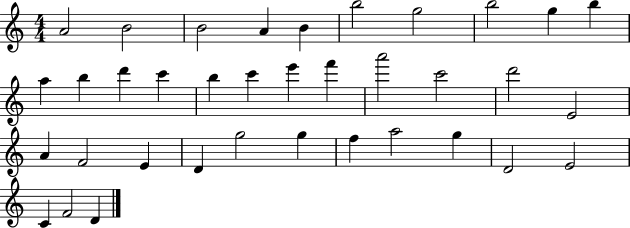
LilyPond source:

{
  \clef treble
  \numericTimeSignature
  \time 4/4
  \key c \major
  a'2 b'2 | b'2 a'4 b'4 | b''2 g''2 | b''2 g''4 b''4 | \break a''4 b''4 d'''4 c'''4 | b''4 c'''4 e'''4 f'''4 | a'''2 c'''2 | d'''2 e'2 | \break a'4 f'2 e'4 | d'4 g''2 g''4 | f''4 a''2 g''4 | d'2 e'2 | \break c'4 f'2 d'4 | \bar "|."
}